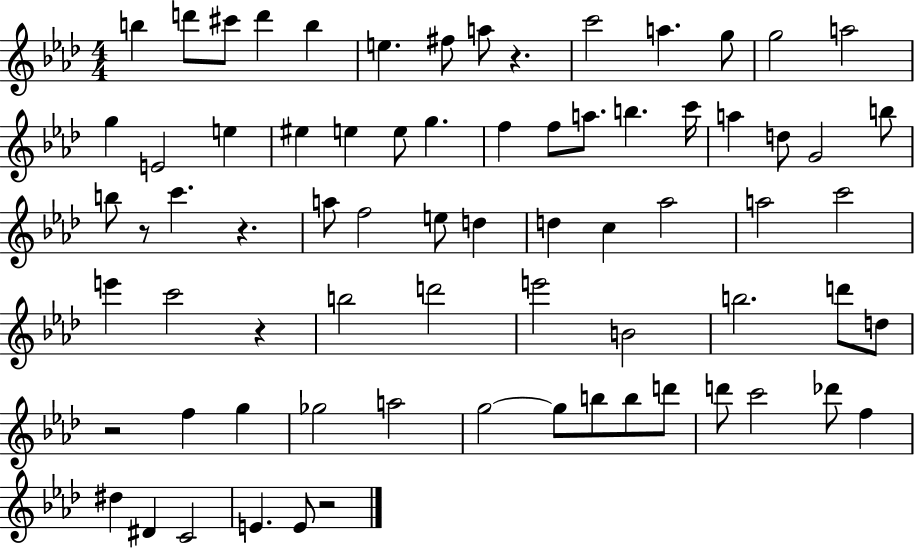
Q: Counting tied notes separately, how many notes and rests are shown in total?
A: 73